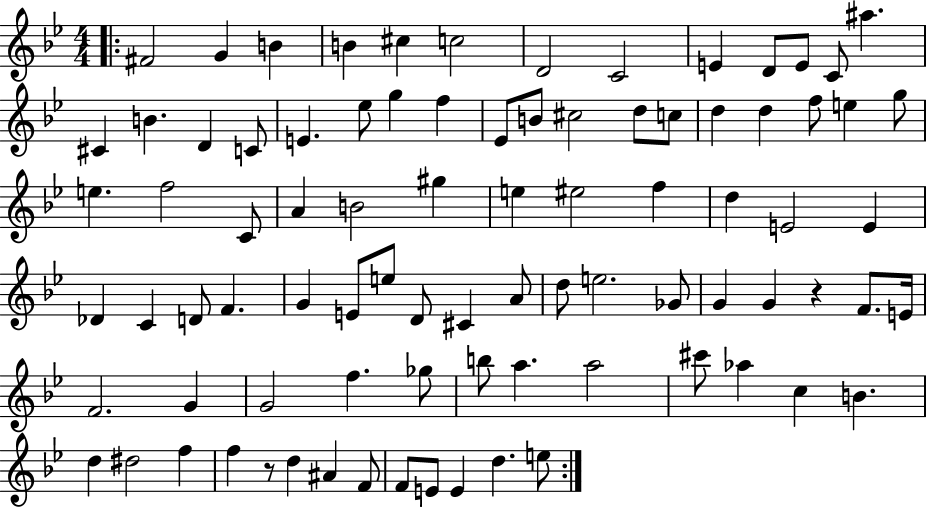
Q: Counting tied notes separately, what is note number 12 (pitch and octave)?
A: C4